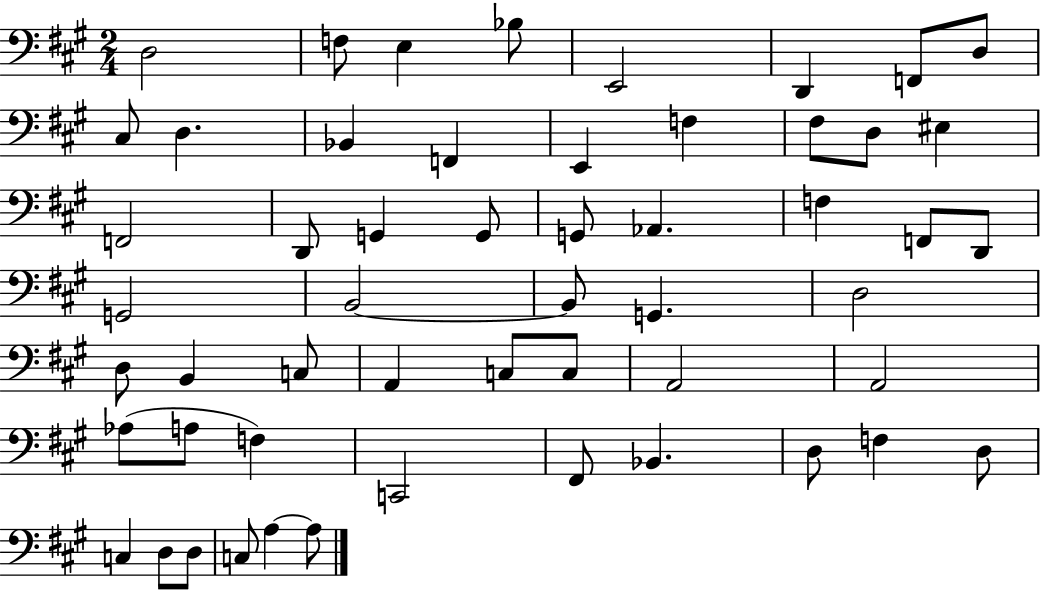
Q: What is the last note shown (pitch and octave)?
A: A3